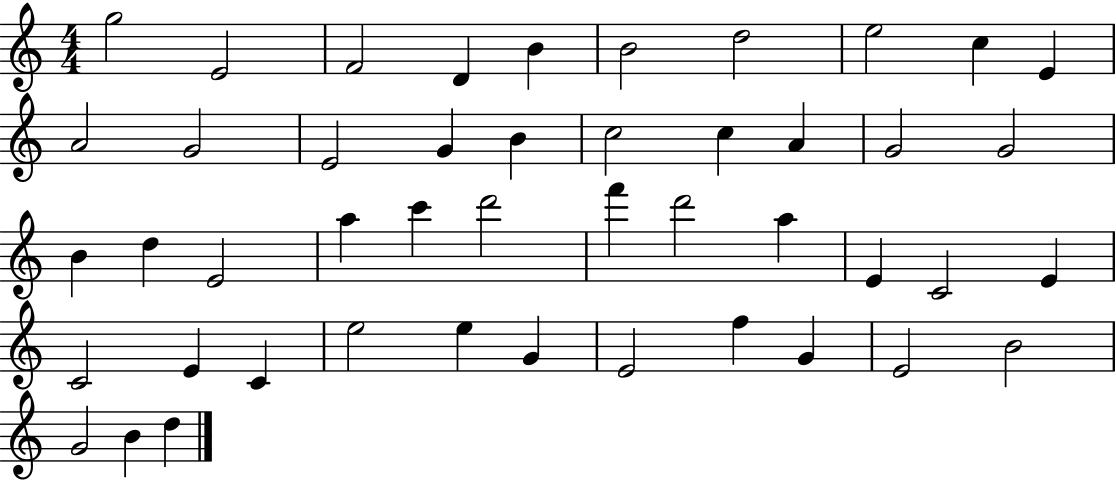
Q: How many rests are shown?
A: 0